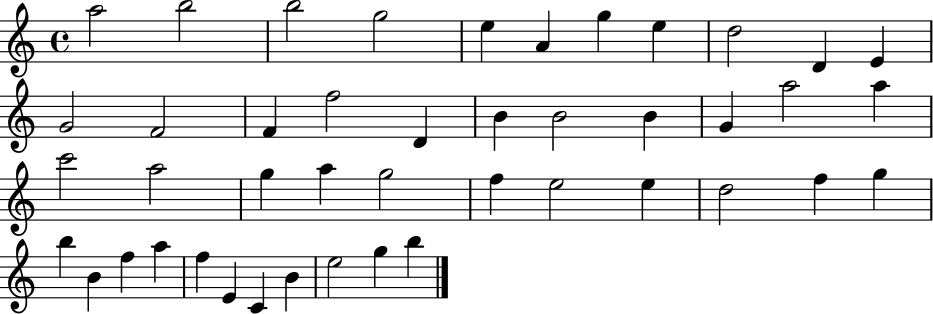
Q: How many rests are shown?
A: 0